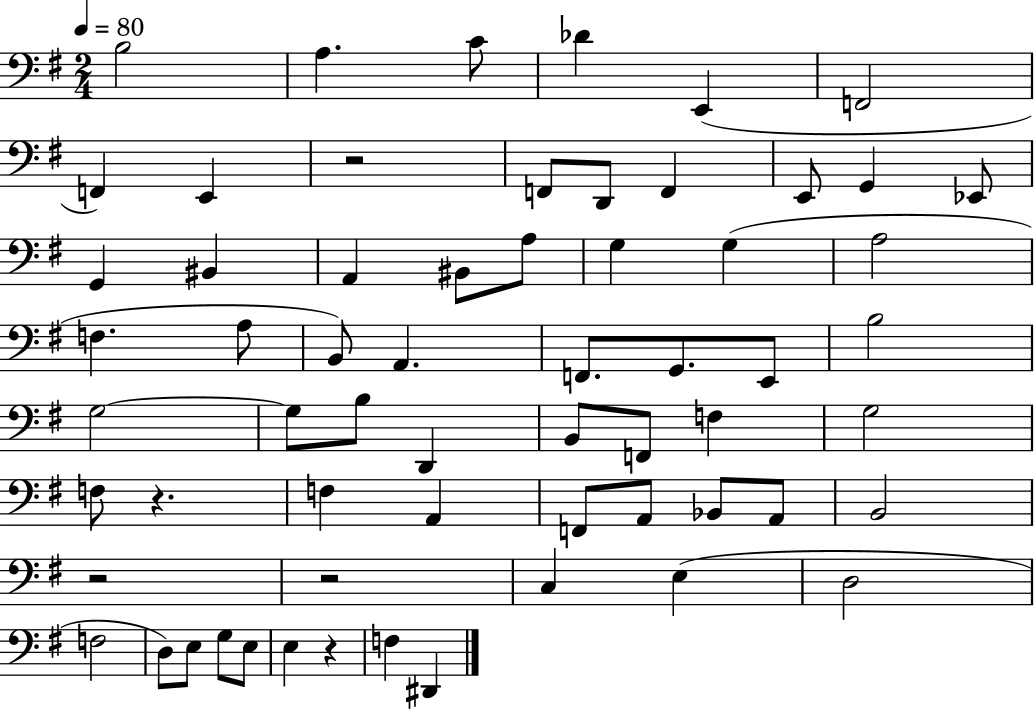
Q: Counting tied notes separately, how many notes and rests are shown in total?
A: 62